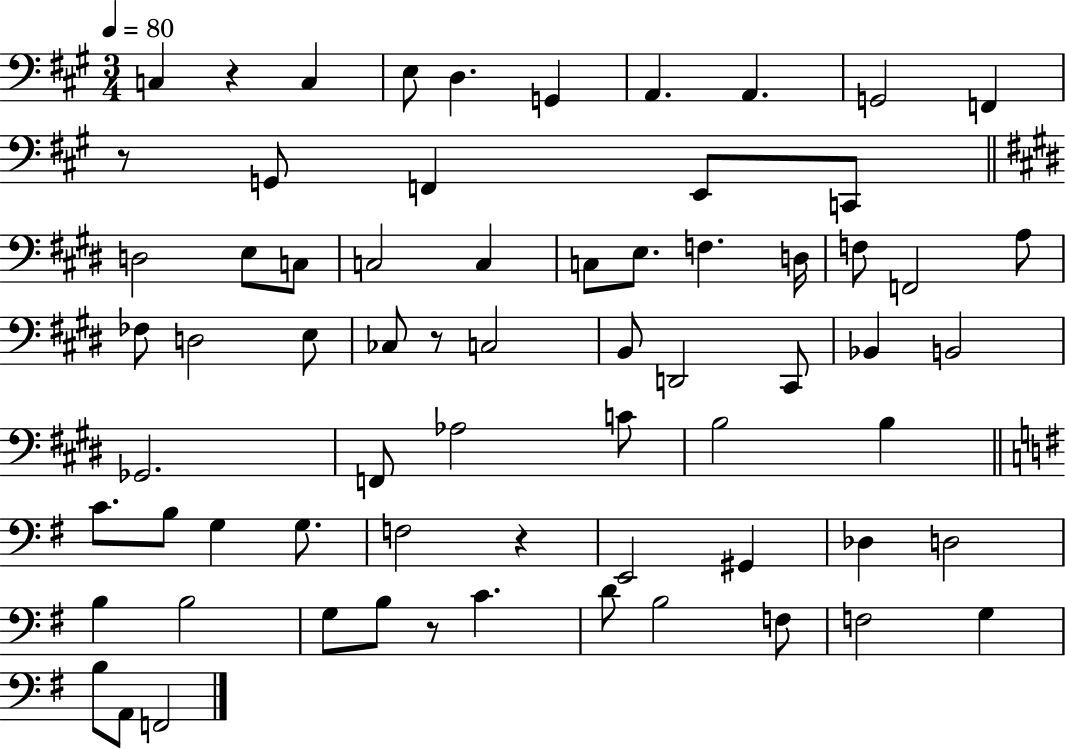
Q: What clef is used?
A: bass